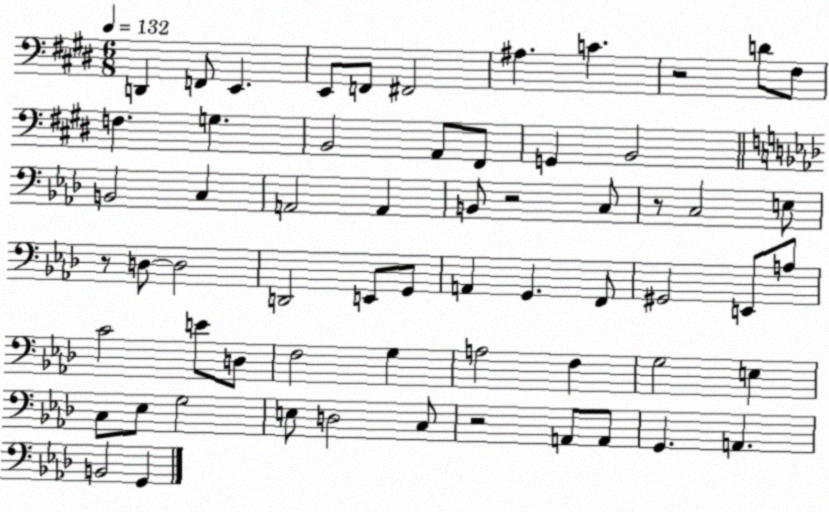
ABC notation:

X:1
T:
M:6/8
L:1/8
Q:1/4=132
K:E clef=bass
=D,,2 =F,, E,,3 | E,, =F,, ^F,,4 | ^A,3 =C3 | z4 =D F, |
=F,3 =G,3 | B,,4 A,, F,, | =G,,2 B,,4 ||
K:Ab clef=bass
=B,,4 C,2 | =A,,4 =A,,2 | =B,, z4 C, | z C,4 =E, |
z =D,- =D,4 | =D,,4 =E,, G,, | =A,,2 G,,3 F,, | ^G,,4 =E,, =A, |
C4 =E =D, | F,4 G,2 | =A,4 F,2 | G,4 =E,2 |
C, E, G,4 | =E, =D,4 C, | z4 =A,, =A,, | G,,3 =A,,3 |
=B,,4 G,,2 |]